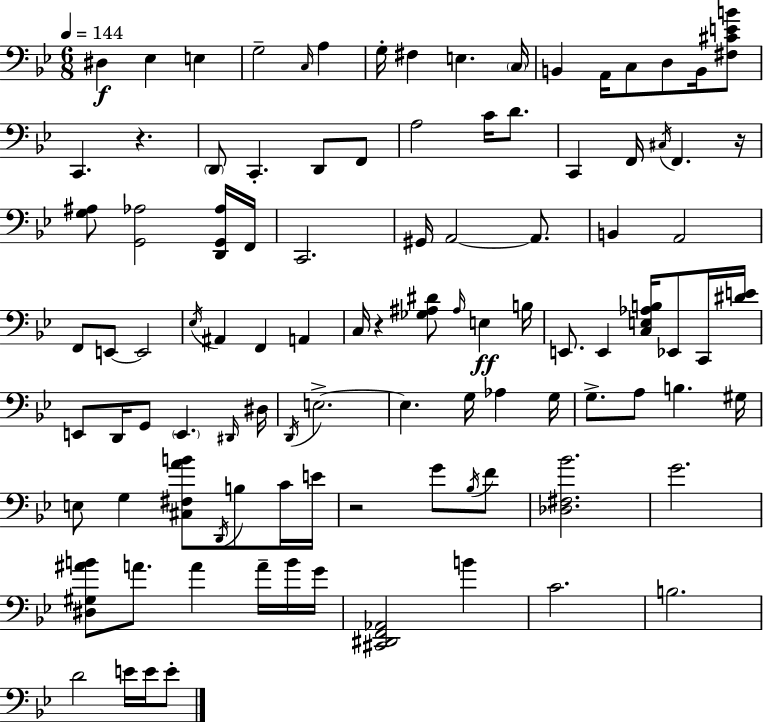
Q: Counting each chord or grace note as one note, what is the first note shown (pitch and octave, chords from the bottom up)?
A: D#3